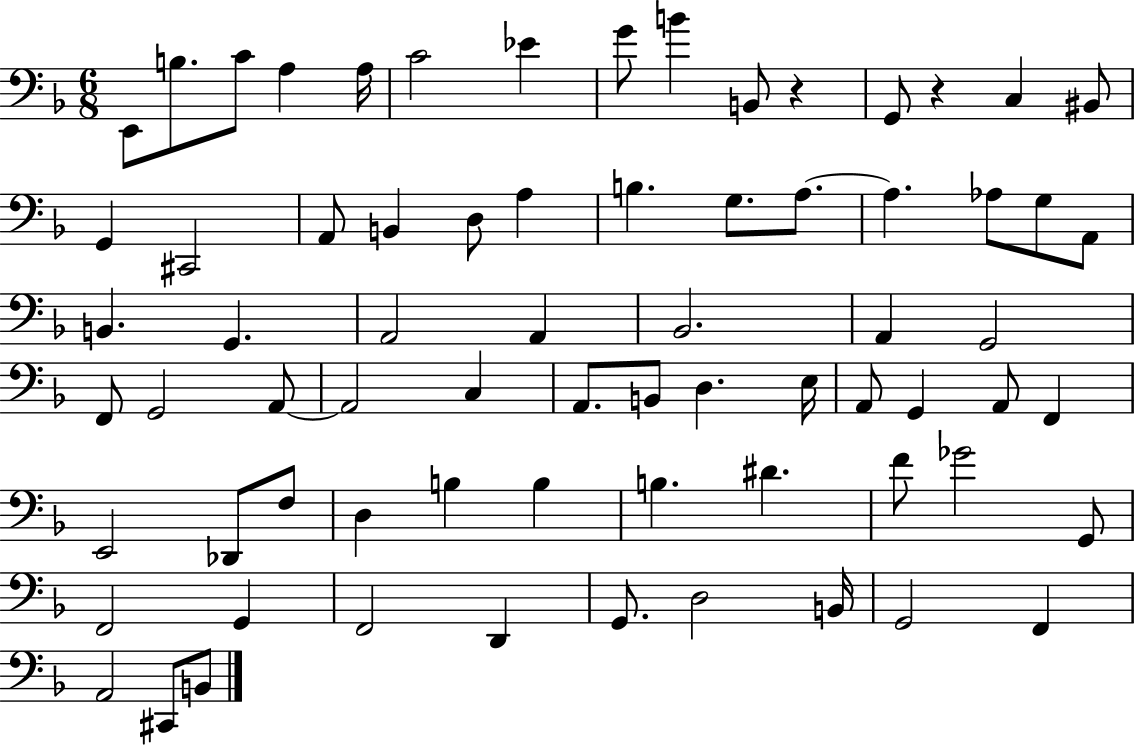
E2/e B3/e. C4/e A3/q A3/s C4/h Eb4/q G4/e B4/q B2/e R/q G2/e R/q C3/q B#2/e G2/q C#2/h A2/e B2/q D3/e A3/q B3/q. G3/e. A3/e. A3/q. Ab3/e G3/e A2/e B2/q. G2/q. A2/h A2/q Bb2/h. A2/q G2/h F2/e G2/h A2/e A2/h C3/q A2/e. B2/e D3/q. E3/s A2/e G2/q A2/e F2/q E2/h Db2/e F3/e D3/q B3/q B3/q B3/q. D#4/q. F4/e Gb4/h G2/e F2/h G2/q F2/h D2/q G2/e. D3/h B2/s G2/h F2/q A2/h C#2/e B2/e